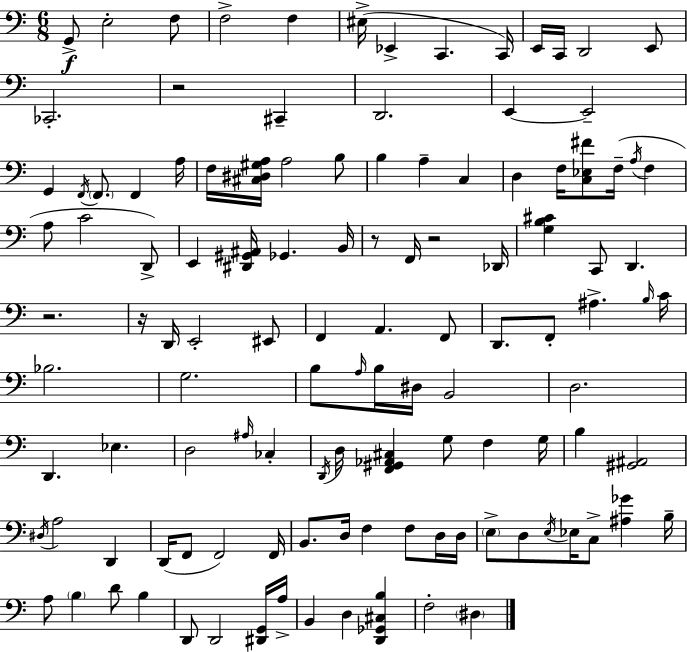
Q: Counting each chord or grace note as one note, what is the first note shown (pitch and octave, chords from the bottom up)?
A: G2